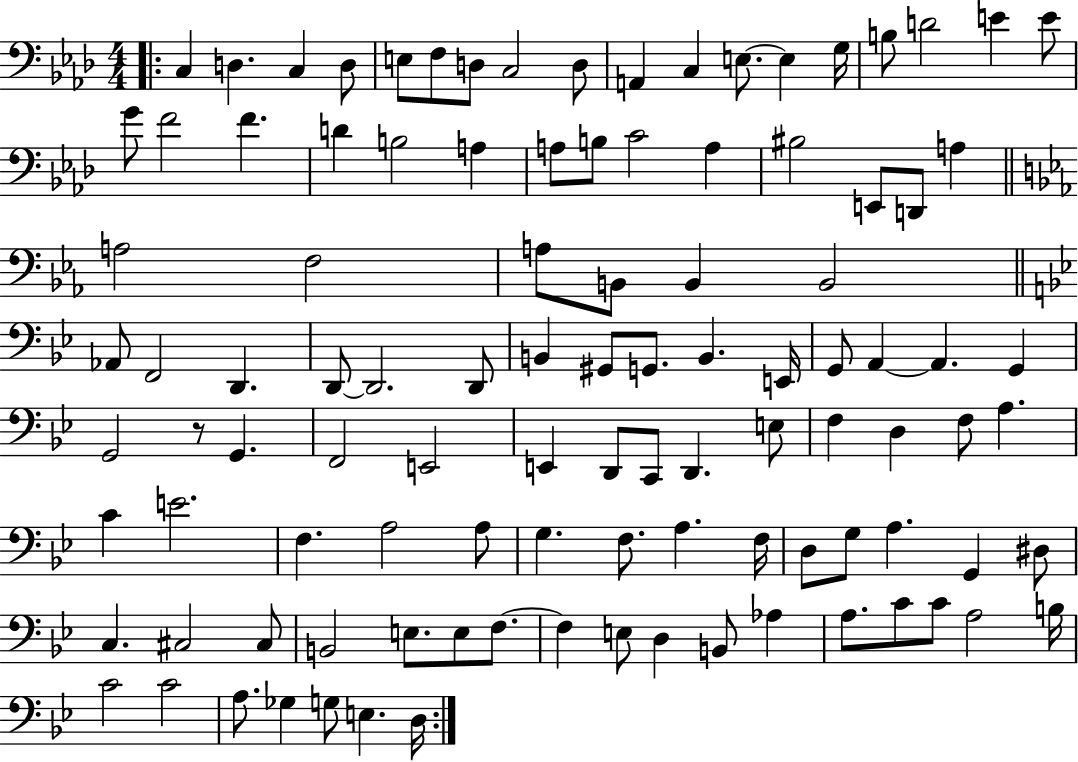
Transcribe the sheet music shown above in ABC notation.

X:1
T:
M:4/4
L:1/8
K:Ab clef=bass
|: C,2 =D,3 C,2 =D, | =E, F, =D, C,4 =D, | =A,,2 C,2 =E,3/2- =E,2 G,/2 | =B, =D4 =E2 =E |
G F4 F3 | =D2 =B,4 =A,2 | =A, =B, C4 =A,2 | ^B,4 =E,, =D,, =A,2 ||
K:Cm clef=bass
=A,4 F,4 | =A, =B,, =B,,2 =B,,4 ||
K:Gm clef=bass
_A,, F,,4 D,,3 | D,,- D,,6 D,, | =B,,2 ^G,, =G,,3/2 =B,,3 =E,,/2 | G,, A,,2- A,,3 G,,2 |
G,,4 z G,,3 | F,,4 =E,,4 | =E,,2 D,, C,, D,,3 =E, | F,2 D,2 F, A,3 |
C2 =E6 | F,3 A,4 A, | G,3 F,3/2 A,3 F,/2 | D, G, A,3 G,,2 ^D, |
C,3 ^C,4 ^C, | =B,,4 =E,3/2 =E, F,3/2- | F,2 =E, D,2 =B,, _A,2 | A,3/2 C C A,4 =B,/2 |
C4 C4 | A,3/2 _G,2 =G, =E,3 D,/2 :|